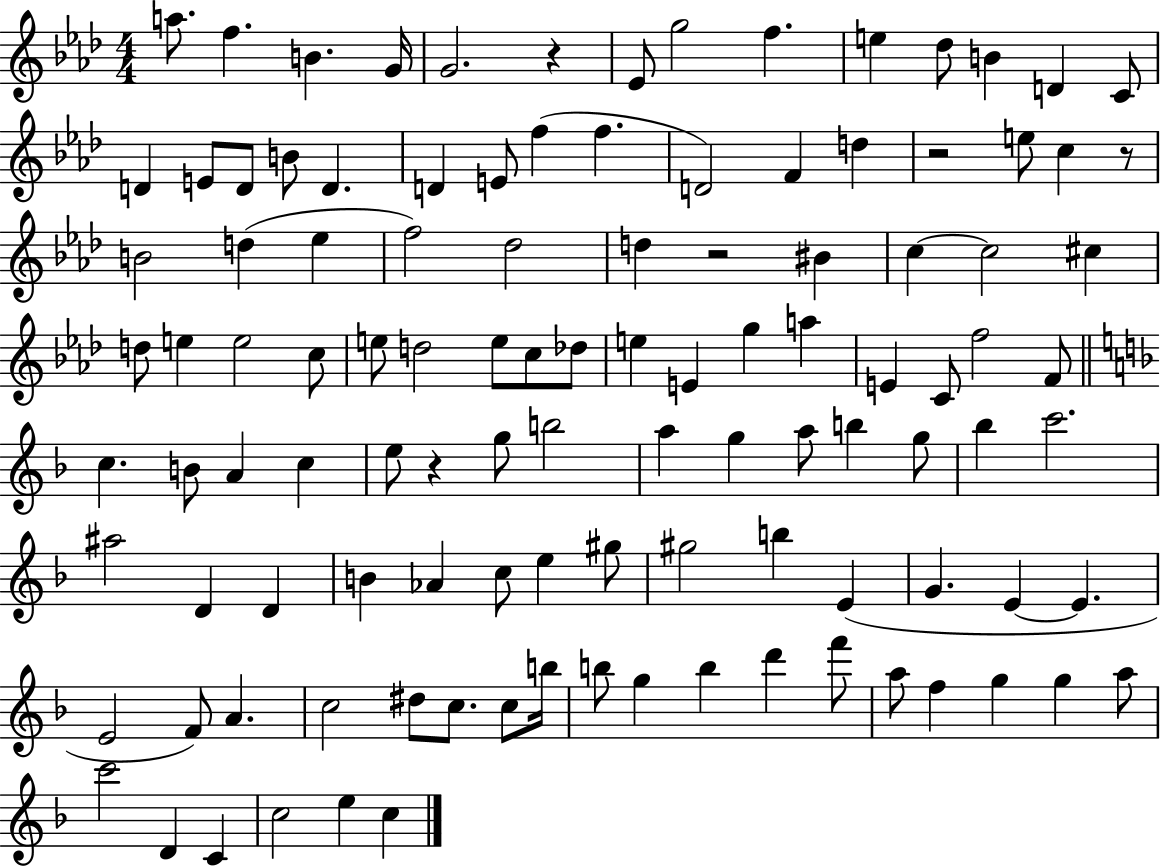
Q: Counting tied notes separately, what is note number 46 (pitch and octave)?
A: Db5